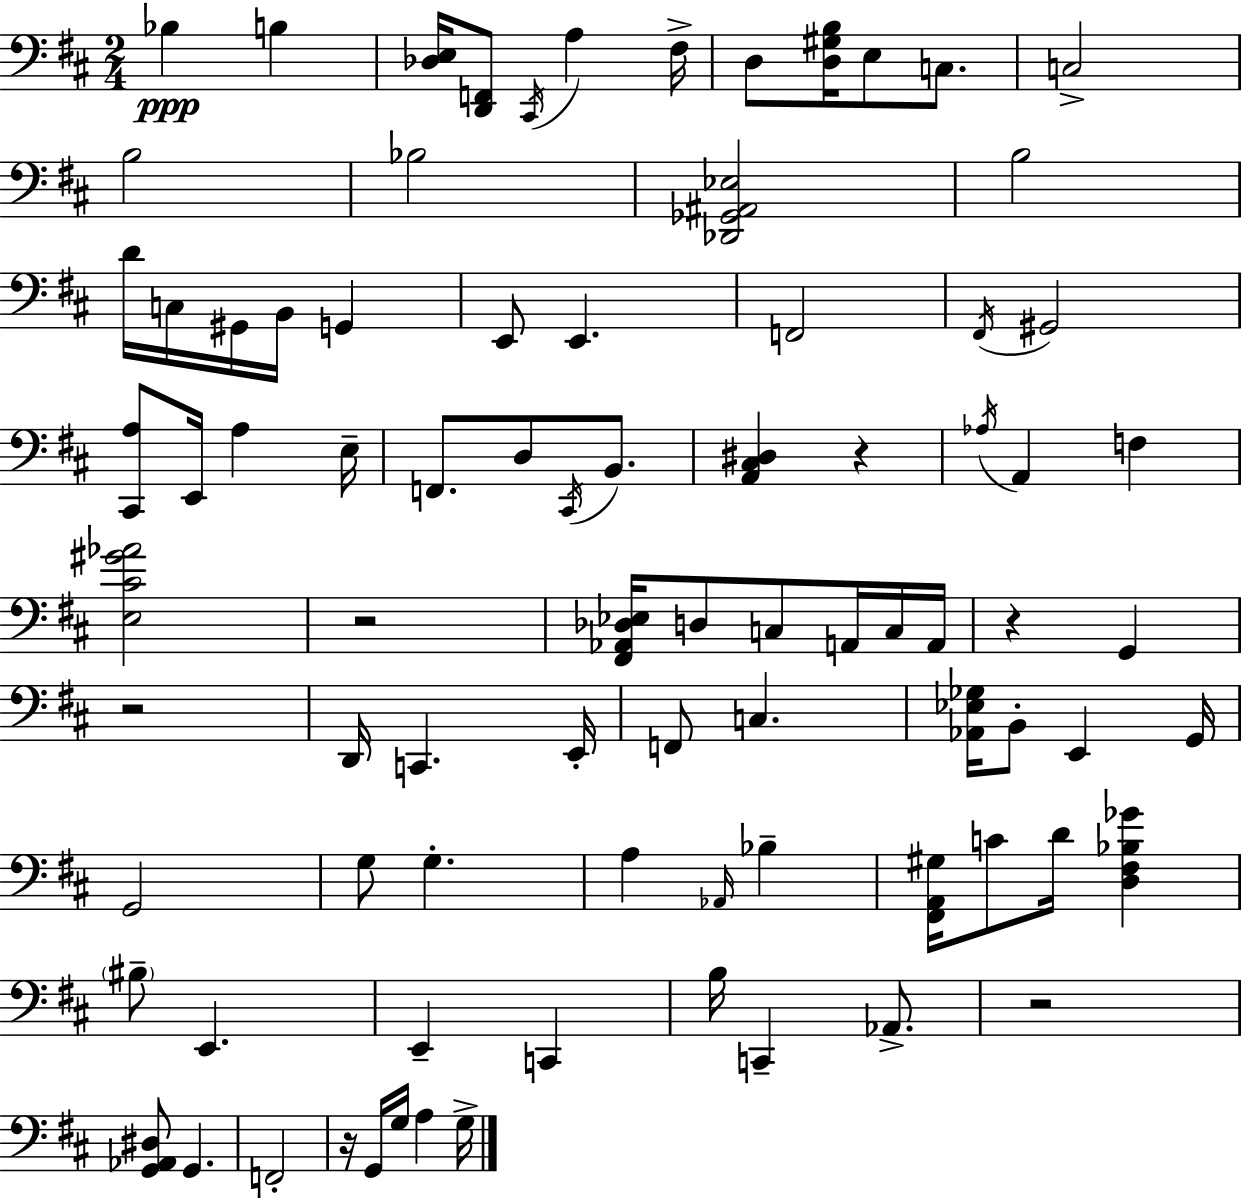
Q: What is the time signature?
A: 2/4